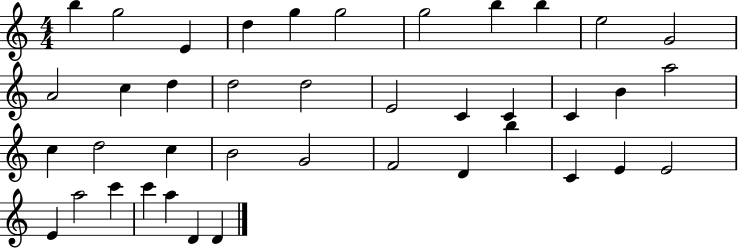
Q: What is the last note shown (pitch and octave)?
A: D4